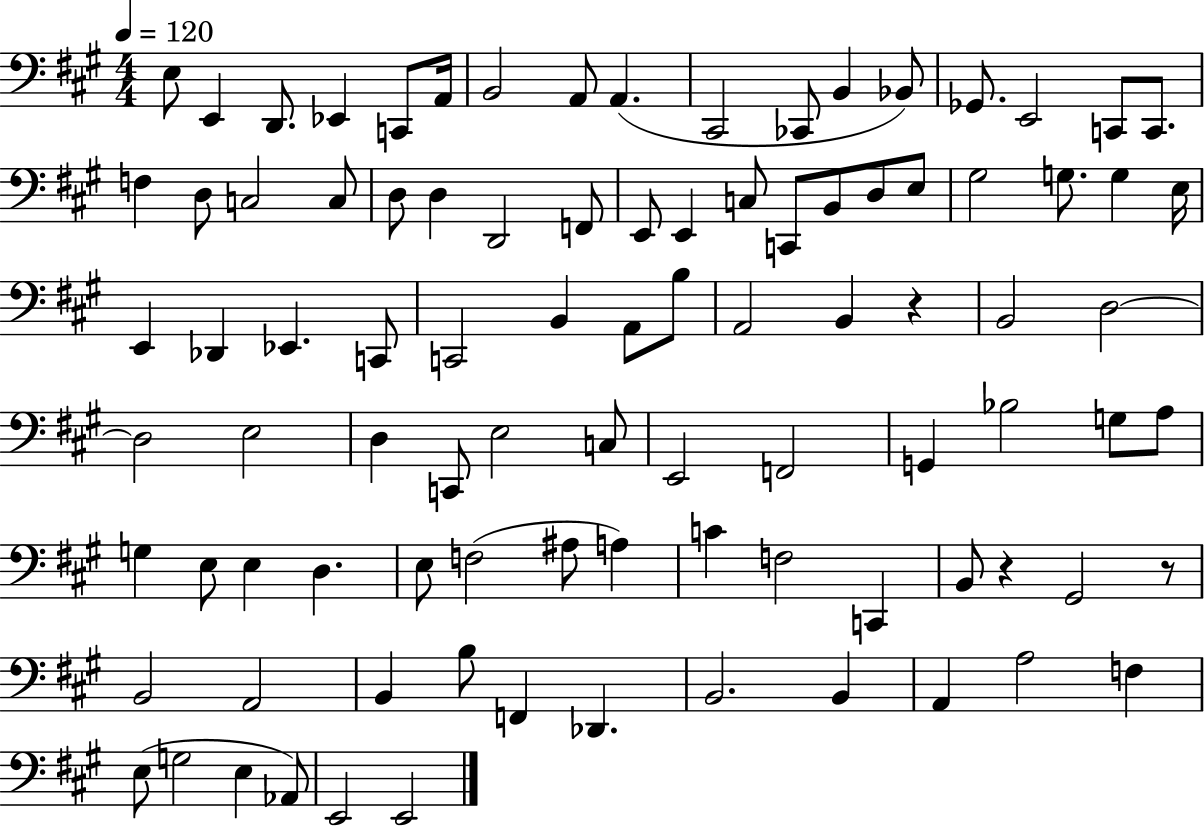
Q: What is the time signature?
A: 4/4